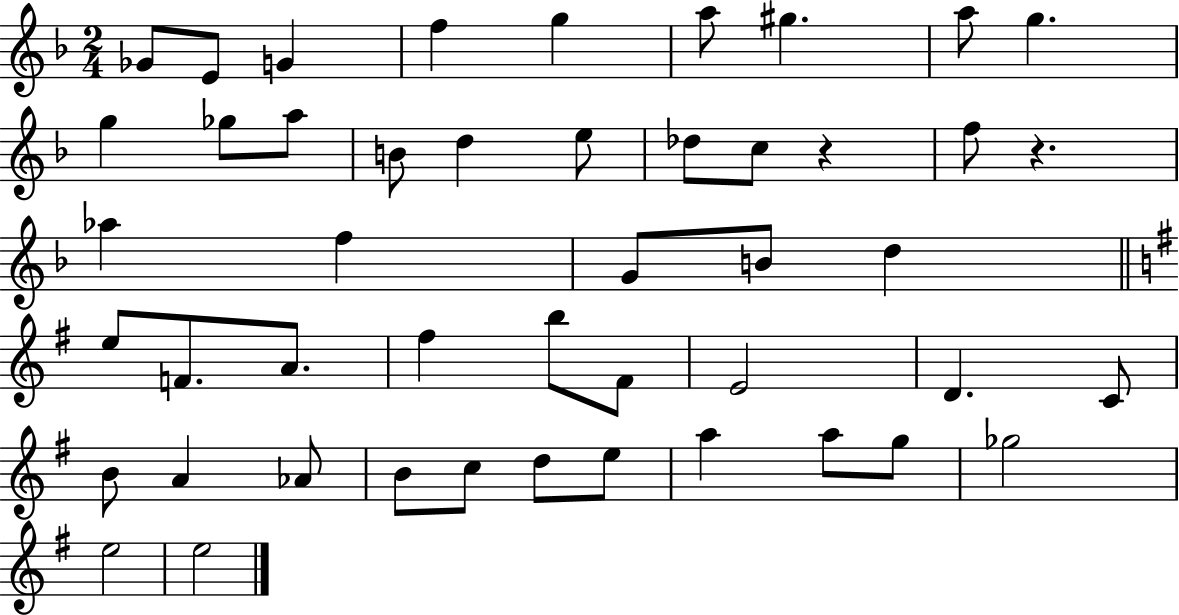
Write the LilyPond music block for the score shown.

{
  \clef treble
  \numericTimeSignature
  \time 2/4
  \key f \major
  ges'8 e'8 g'4 | f''4 g''4 | a''8 gis''4. | a''8 g''4. | \break g''4 ges''8 a''8 | b'8 d''4 e''8 | des''8 c''8 r4 | f''8 r4. | \break aes''4 f''4 | g'8 b'8 d''4 | \bar "||" \break \key g \major e''8 f'8. a'8. | fis''4 b''8 fis'8 | e'2 | d'4. c'8 | \break b'8 a'4 aes'8 | b'8 c''8 d''8 e''8 | a''4 a''8 g''8 | ges''2 | \break e''2 | e''2 | \bar "|."
}